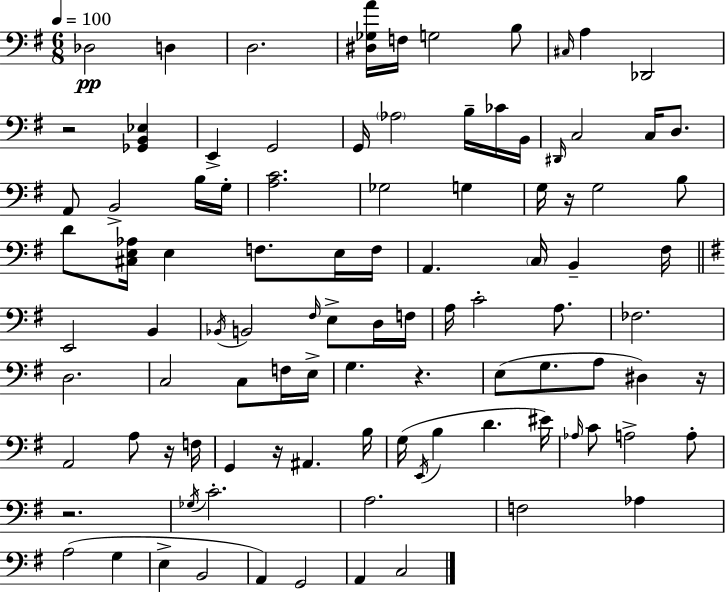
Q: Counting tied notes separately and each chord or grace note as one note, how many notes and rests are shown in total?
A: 99